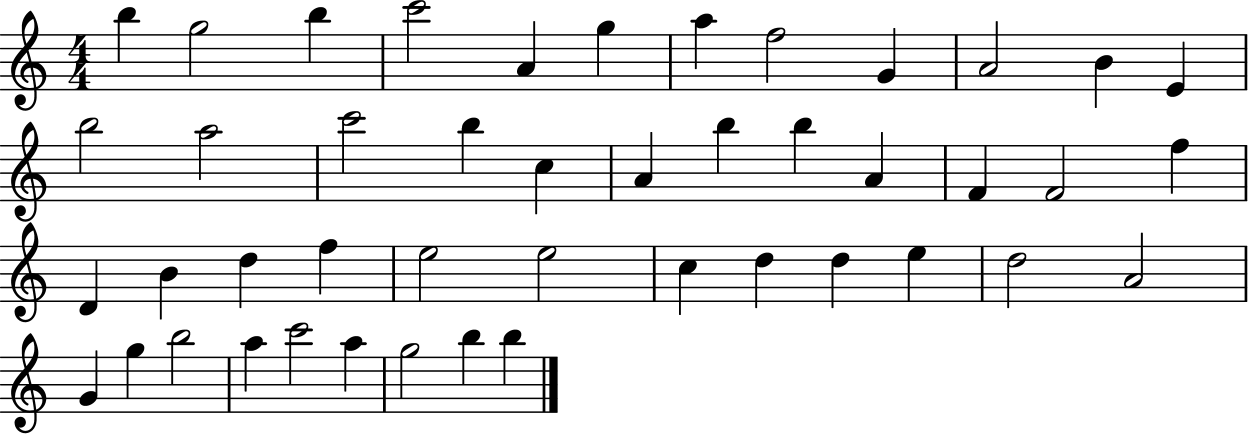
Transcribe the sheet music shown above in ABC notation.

X:1
T:
M:4/4
L:1/8
K:C
b2 g4 b2 | c'4 A2 g2 | a2 f4 G2 | A4 B2 E2 |
b4 a4 | c'4 b2 c2 | A2 b2 b2 A2 | F2 F4 f2 |
D2 B2 d2 f2 | e4 e4 | c2 d2 d2 e2 | d4 A4 |
G2 g2 b4 | a2 c'4 a2 | g4 b2 b2 |]